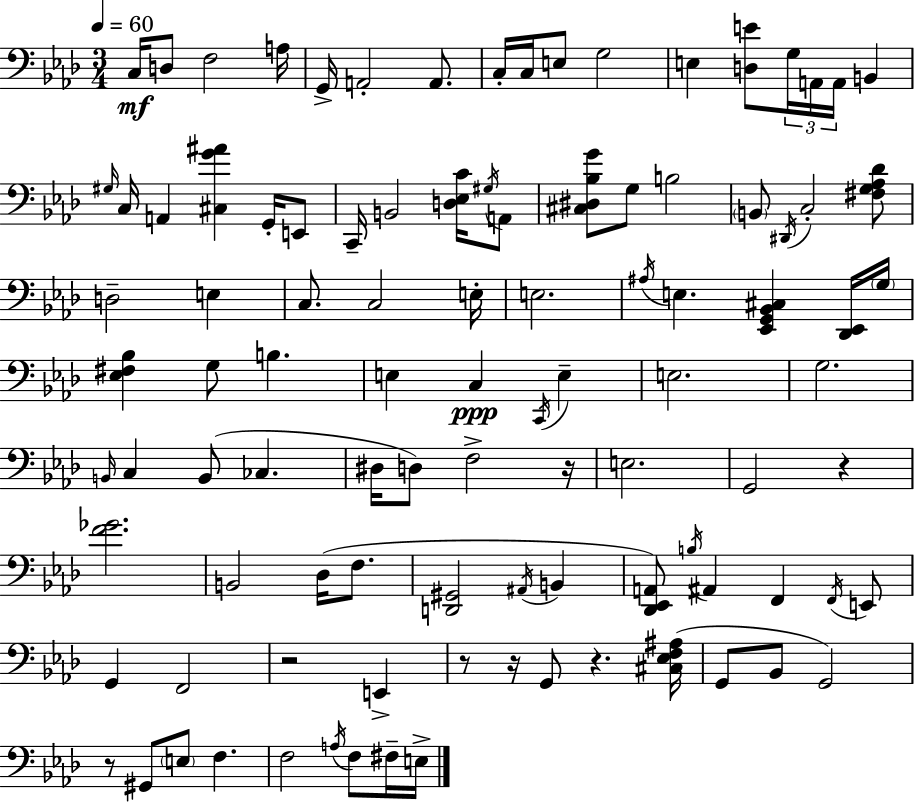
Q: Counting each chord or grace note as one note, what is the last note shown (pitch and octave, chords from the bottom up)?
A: E3